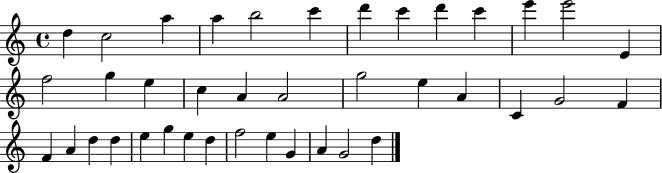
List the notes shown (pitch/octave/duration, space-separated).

D5/q C5/h A5/q A5/q B5/h C6/q D6/q C6/q D6/q C6/q E6/q E6/h E4/q F5/h G5/q E5/q C5/q A4/q A4/h G5/h E5/q A4/q C4/q G4/h F4/q F4/q A4/q D5/q D5/q E5/q G5/q E5/q D5/q F5/h E5/q G4/q A4/q G4/h D5/q